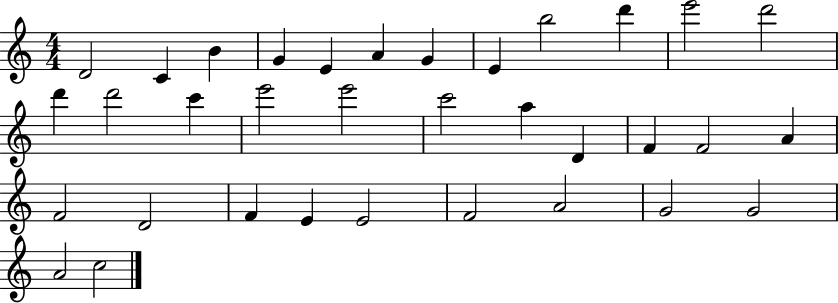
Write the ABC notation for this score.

X:1
T:
M:4/4
L:1/8
K:C
D4 C2 B2 | G2 E2 A2 G2 | E2 b4 d'2 | e'4 d'4 |
d'2 d'4 c'2 | e'4 e'4 | c'4 a2 D2 | F2 F4 A2 |
F4 D4 | F2 E2 E4 | F4 A4 | G4 G4 |
A4 c4 |]